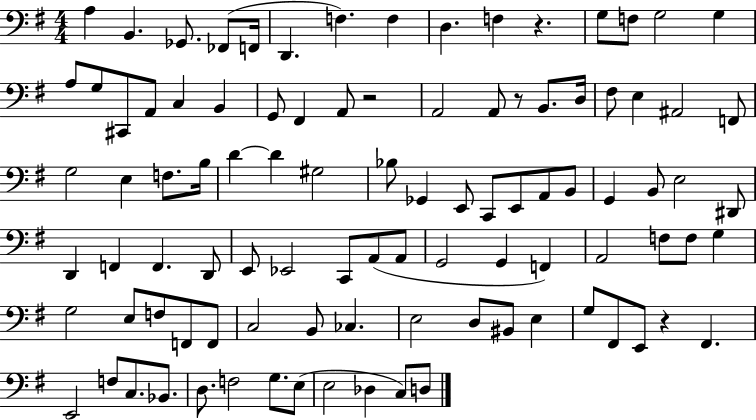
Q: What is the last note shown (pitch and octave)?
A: D3